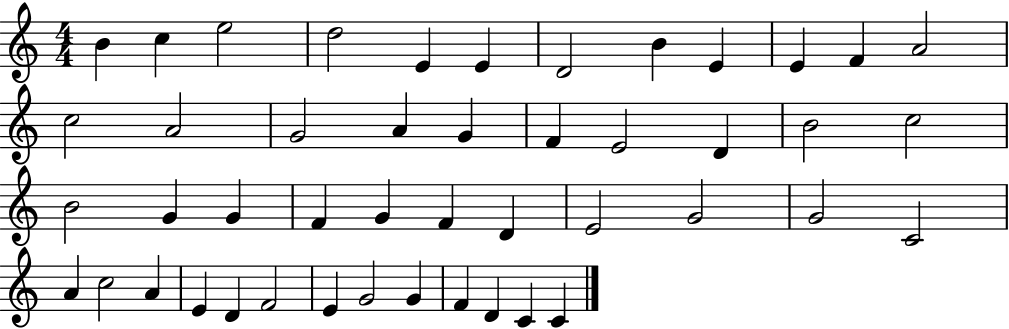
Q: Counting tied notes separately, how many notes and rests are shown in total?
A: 46